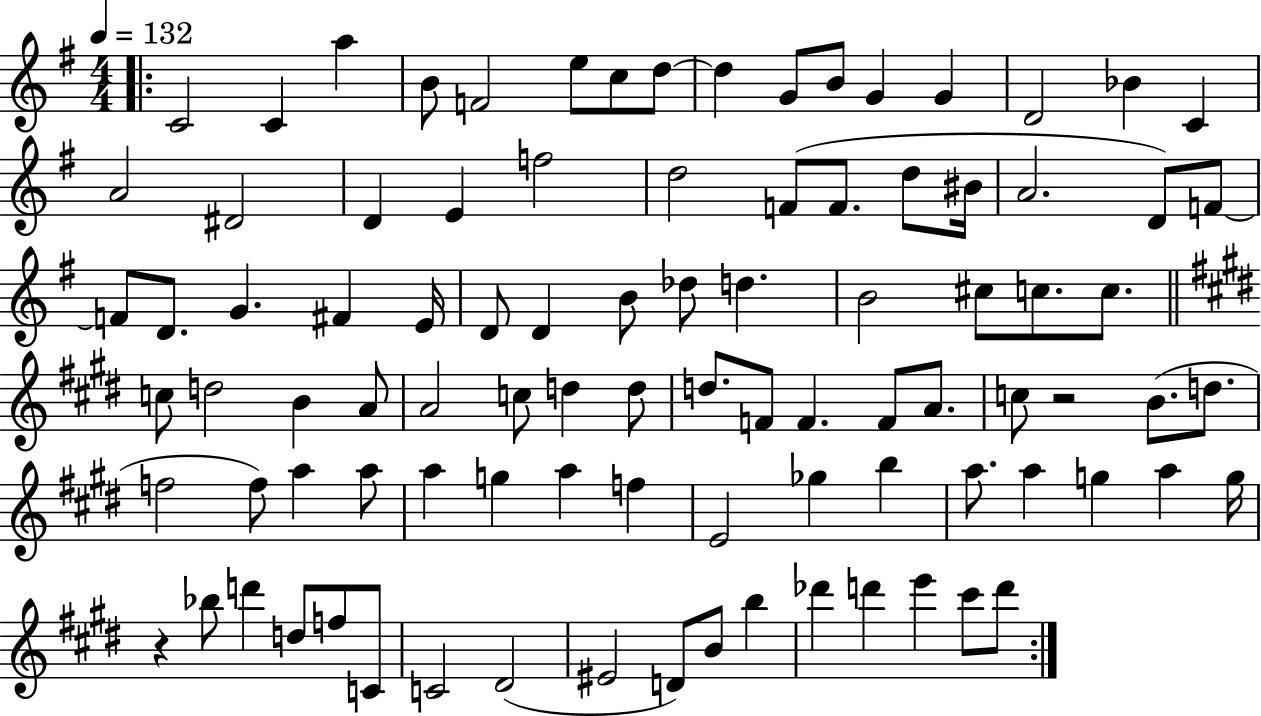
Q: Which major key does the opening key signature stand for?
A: G major